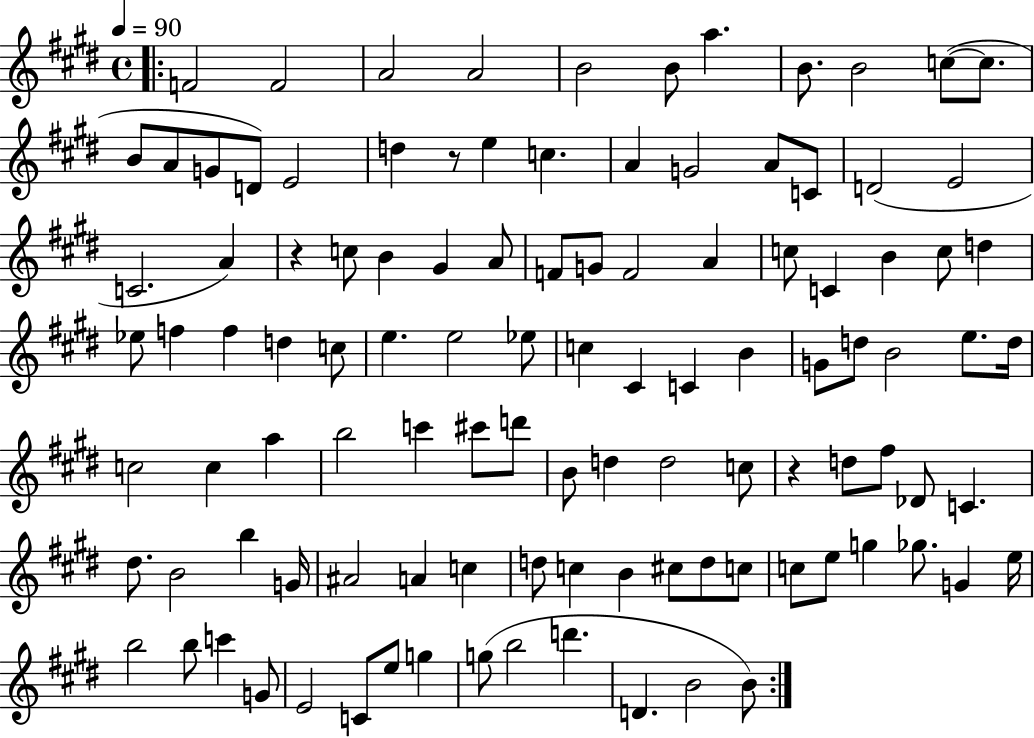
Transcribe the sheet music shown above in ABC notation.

X:1
T:
M:C
L:1/8
Q:1/4=90
K:E
|: =F4 =F4 | A4 A4 | B4 B a3 | B3/2 B4 (=c- =c3/2 |
B A =G =D) E4 | =d2 z e2 =c3 | A2 =G4 A =C | (=D4 E4 |
=C6 A2) | z2 =c B2 G2 A | =F =G =F4 A2 | =c =C2 B2 =c =d2 |
_e =f2 =f2 =d2 =c | e3 e4 _e | =c2 ^C2 =C2 B2 | =G =d B4 e3/2 =d/2 |
=c4 =c2 a2 | b4 =c'2 ^c' =d' | B =d2 =d4 =c | z2 =d f _D =C3 |
d3/2 B4 b2 =G/2 | ^A4 =A2 =c2 | =d =c2 B2 ^c =d =c | =c e =g2 _g3/2 =G2 e/2 |
b4 b =c'2 =G | E4 =C e =g2 | (=g b4 =d'3 | =D3 B4 B) :|